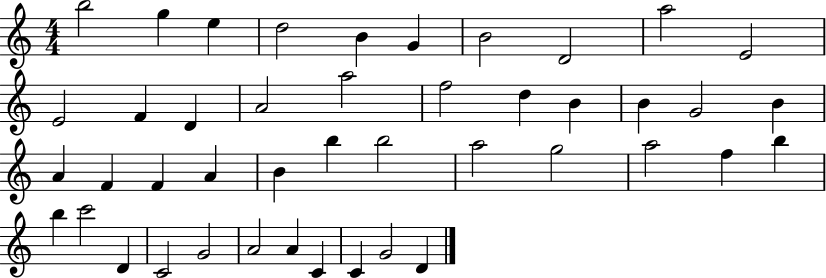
{
  \clef treble
  \numericTimeSignature
  \time 4/4
  \key c \major
  b''2 g''4 e''4 | d''2 b'4 g'4 | b'2 d'2 | a''2 e'2 | \break e'2 f'4 d'4 | a'2 a''2 | f''2 d''4 b'4 | b'4 g'2 b'4 | \break a'4 f'4 f'4 a'4 | b'4 b''4 b''2 | a''2 g''2 | a''2 f''4 b''4 | \break b''4 c'''2 d'4 | c'2 g'2 | a'2 a'4 c'4 | c'4 g'2 d'4 | \break \bar "|."
}